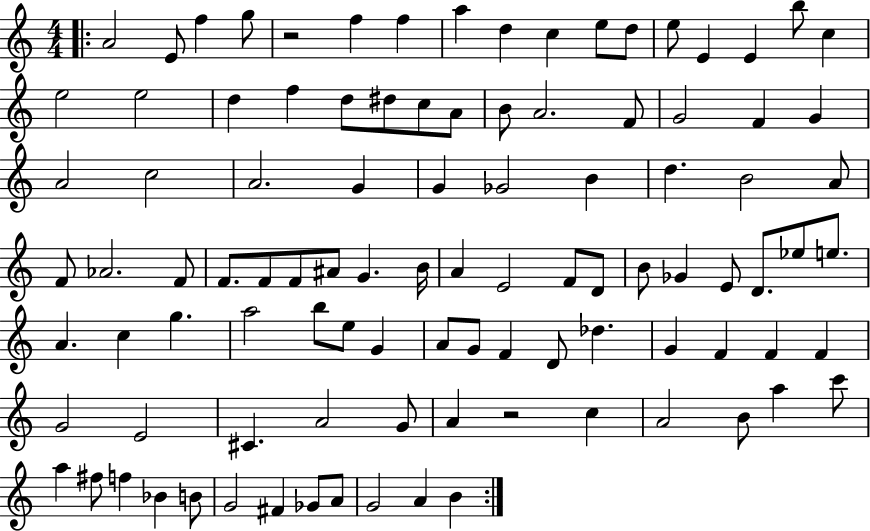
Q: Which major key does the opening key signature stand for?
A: C major